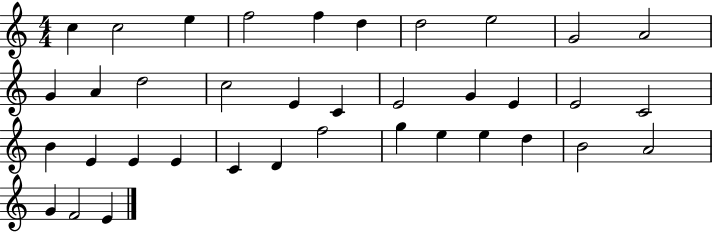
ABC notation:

X:1
T:
M:4/4
L:1/8
K:C
c2 c4 e2 | f4 f2 d2 | d4 e4 | G4 A4 |
G2 A2 d4 | c4 E2 C2 | E4 G2 E2 | E4 C4 |
B2 E2 E2 E2 | C2 D2 f4 | g2 e2 e2 d2 | B4 A4 |
G2 F4 E2 |]